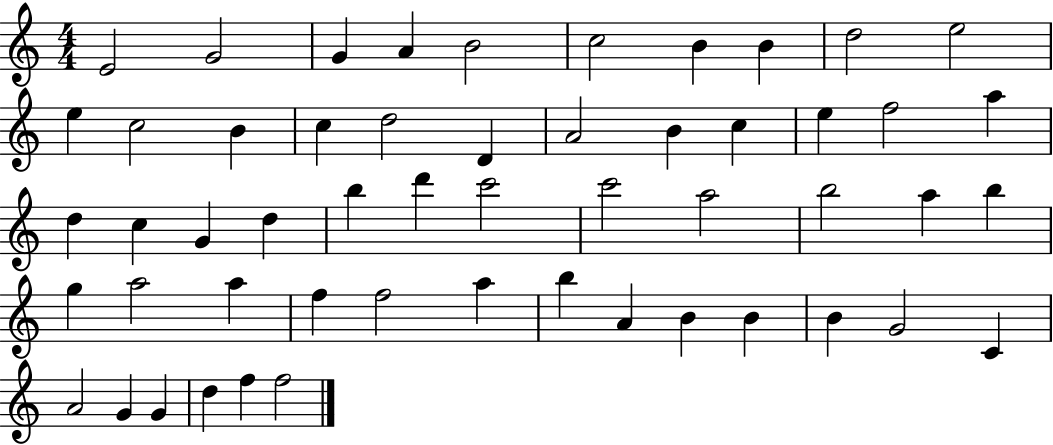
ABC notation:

X:1
T:
M:4/4
L:1/8
K:C
E4 G4 | G2 A2 B4 | c4 B2 B2 | d4 e4 |
e2 c4 B2 | c2 d4 D2 | A4 B2 c2 | e2 f4 a2 |
d2 c2 G2 d2 | b2 d'2 c'4 | c'4 a4 | b4 a2 b2 |
g2 a4 a2 | f2 f4 a2 | b2 A2 B2 B2 | B2 G4 C2 |
A4 G2 G2 | d2 f2 f4 |]